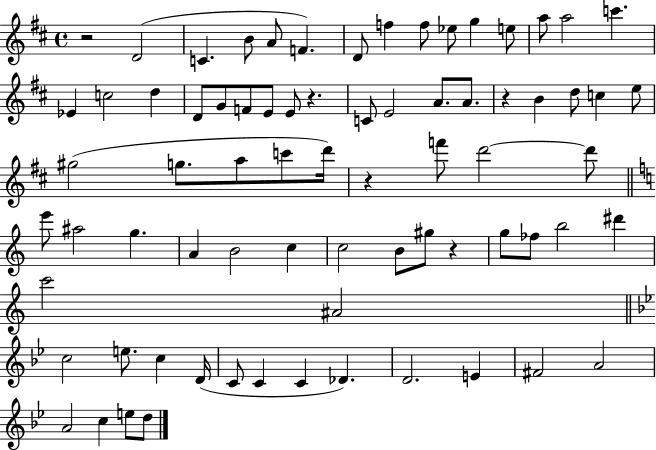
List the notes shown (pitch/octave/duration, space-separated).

R/h D4/h C4/q. B4/e A4/e F4/q. D4/e F5/q F5/e Eb5/e G5/q E5/e A5/e A5/h C6/q. Eb4/q C5/h D5/q D4/e G4/e F4/e E4/e E4/e R/q. C4/e E4/h A4/e. A4/e. R/q B4/q D5/e C5/q E5/e G#5/h G5/e. A5/e C6/e D6/s R/q F6/e D6/h D6/e E6/e A#5/h G5/q. A4/q B4/h C5/q C5/h B4/e G#5/e R/q G5/e Fb5/e B5/h D#6/q C6/h A#4/h C5/h E5/e. C5/q D4/s C4/e C4/q C4/q Db4/q. D4/h. E4/q F#4/h A4/h A4/h C5/q E5/e D5/e